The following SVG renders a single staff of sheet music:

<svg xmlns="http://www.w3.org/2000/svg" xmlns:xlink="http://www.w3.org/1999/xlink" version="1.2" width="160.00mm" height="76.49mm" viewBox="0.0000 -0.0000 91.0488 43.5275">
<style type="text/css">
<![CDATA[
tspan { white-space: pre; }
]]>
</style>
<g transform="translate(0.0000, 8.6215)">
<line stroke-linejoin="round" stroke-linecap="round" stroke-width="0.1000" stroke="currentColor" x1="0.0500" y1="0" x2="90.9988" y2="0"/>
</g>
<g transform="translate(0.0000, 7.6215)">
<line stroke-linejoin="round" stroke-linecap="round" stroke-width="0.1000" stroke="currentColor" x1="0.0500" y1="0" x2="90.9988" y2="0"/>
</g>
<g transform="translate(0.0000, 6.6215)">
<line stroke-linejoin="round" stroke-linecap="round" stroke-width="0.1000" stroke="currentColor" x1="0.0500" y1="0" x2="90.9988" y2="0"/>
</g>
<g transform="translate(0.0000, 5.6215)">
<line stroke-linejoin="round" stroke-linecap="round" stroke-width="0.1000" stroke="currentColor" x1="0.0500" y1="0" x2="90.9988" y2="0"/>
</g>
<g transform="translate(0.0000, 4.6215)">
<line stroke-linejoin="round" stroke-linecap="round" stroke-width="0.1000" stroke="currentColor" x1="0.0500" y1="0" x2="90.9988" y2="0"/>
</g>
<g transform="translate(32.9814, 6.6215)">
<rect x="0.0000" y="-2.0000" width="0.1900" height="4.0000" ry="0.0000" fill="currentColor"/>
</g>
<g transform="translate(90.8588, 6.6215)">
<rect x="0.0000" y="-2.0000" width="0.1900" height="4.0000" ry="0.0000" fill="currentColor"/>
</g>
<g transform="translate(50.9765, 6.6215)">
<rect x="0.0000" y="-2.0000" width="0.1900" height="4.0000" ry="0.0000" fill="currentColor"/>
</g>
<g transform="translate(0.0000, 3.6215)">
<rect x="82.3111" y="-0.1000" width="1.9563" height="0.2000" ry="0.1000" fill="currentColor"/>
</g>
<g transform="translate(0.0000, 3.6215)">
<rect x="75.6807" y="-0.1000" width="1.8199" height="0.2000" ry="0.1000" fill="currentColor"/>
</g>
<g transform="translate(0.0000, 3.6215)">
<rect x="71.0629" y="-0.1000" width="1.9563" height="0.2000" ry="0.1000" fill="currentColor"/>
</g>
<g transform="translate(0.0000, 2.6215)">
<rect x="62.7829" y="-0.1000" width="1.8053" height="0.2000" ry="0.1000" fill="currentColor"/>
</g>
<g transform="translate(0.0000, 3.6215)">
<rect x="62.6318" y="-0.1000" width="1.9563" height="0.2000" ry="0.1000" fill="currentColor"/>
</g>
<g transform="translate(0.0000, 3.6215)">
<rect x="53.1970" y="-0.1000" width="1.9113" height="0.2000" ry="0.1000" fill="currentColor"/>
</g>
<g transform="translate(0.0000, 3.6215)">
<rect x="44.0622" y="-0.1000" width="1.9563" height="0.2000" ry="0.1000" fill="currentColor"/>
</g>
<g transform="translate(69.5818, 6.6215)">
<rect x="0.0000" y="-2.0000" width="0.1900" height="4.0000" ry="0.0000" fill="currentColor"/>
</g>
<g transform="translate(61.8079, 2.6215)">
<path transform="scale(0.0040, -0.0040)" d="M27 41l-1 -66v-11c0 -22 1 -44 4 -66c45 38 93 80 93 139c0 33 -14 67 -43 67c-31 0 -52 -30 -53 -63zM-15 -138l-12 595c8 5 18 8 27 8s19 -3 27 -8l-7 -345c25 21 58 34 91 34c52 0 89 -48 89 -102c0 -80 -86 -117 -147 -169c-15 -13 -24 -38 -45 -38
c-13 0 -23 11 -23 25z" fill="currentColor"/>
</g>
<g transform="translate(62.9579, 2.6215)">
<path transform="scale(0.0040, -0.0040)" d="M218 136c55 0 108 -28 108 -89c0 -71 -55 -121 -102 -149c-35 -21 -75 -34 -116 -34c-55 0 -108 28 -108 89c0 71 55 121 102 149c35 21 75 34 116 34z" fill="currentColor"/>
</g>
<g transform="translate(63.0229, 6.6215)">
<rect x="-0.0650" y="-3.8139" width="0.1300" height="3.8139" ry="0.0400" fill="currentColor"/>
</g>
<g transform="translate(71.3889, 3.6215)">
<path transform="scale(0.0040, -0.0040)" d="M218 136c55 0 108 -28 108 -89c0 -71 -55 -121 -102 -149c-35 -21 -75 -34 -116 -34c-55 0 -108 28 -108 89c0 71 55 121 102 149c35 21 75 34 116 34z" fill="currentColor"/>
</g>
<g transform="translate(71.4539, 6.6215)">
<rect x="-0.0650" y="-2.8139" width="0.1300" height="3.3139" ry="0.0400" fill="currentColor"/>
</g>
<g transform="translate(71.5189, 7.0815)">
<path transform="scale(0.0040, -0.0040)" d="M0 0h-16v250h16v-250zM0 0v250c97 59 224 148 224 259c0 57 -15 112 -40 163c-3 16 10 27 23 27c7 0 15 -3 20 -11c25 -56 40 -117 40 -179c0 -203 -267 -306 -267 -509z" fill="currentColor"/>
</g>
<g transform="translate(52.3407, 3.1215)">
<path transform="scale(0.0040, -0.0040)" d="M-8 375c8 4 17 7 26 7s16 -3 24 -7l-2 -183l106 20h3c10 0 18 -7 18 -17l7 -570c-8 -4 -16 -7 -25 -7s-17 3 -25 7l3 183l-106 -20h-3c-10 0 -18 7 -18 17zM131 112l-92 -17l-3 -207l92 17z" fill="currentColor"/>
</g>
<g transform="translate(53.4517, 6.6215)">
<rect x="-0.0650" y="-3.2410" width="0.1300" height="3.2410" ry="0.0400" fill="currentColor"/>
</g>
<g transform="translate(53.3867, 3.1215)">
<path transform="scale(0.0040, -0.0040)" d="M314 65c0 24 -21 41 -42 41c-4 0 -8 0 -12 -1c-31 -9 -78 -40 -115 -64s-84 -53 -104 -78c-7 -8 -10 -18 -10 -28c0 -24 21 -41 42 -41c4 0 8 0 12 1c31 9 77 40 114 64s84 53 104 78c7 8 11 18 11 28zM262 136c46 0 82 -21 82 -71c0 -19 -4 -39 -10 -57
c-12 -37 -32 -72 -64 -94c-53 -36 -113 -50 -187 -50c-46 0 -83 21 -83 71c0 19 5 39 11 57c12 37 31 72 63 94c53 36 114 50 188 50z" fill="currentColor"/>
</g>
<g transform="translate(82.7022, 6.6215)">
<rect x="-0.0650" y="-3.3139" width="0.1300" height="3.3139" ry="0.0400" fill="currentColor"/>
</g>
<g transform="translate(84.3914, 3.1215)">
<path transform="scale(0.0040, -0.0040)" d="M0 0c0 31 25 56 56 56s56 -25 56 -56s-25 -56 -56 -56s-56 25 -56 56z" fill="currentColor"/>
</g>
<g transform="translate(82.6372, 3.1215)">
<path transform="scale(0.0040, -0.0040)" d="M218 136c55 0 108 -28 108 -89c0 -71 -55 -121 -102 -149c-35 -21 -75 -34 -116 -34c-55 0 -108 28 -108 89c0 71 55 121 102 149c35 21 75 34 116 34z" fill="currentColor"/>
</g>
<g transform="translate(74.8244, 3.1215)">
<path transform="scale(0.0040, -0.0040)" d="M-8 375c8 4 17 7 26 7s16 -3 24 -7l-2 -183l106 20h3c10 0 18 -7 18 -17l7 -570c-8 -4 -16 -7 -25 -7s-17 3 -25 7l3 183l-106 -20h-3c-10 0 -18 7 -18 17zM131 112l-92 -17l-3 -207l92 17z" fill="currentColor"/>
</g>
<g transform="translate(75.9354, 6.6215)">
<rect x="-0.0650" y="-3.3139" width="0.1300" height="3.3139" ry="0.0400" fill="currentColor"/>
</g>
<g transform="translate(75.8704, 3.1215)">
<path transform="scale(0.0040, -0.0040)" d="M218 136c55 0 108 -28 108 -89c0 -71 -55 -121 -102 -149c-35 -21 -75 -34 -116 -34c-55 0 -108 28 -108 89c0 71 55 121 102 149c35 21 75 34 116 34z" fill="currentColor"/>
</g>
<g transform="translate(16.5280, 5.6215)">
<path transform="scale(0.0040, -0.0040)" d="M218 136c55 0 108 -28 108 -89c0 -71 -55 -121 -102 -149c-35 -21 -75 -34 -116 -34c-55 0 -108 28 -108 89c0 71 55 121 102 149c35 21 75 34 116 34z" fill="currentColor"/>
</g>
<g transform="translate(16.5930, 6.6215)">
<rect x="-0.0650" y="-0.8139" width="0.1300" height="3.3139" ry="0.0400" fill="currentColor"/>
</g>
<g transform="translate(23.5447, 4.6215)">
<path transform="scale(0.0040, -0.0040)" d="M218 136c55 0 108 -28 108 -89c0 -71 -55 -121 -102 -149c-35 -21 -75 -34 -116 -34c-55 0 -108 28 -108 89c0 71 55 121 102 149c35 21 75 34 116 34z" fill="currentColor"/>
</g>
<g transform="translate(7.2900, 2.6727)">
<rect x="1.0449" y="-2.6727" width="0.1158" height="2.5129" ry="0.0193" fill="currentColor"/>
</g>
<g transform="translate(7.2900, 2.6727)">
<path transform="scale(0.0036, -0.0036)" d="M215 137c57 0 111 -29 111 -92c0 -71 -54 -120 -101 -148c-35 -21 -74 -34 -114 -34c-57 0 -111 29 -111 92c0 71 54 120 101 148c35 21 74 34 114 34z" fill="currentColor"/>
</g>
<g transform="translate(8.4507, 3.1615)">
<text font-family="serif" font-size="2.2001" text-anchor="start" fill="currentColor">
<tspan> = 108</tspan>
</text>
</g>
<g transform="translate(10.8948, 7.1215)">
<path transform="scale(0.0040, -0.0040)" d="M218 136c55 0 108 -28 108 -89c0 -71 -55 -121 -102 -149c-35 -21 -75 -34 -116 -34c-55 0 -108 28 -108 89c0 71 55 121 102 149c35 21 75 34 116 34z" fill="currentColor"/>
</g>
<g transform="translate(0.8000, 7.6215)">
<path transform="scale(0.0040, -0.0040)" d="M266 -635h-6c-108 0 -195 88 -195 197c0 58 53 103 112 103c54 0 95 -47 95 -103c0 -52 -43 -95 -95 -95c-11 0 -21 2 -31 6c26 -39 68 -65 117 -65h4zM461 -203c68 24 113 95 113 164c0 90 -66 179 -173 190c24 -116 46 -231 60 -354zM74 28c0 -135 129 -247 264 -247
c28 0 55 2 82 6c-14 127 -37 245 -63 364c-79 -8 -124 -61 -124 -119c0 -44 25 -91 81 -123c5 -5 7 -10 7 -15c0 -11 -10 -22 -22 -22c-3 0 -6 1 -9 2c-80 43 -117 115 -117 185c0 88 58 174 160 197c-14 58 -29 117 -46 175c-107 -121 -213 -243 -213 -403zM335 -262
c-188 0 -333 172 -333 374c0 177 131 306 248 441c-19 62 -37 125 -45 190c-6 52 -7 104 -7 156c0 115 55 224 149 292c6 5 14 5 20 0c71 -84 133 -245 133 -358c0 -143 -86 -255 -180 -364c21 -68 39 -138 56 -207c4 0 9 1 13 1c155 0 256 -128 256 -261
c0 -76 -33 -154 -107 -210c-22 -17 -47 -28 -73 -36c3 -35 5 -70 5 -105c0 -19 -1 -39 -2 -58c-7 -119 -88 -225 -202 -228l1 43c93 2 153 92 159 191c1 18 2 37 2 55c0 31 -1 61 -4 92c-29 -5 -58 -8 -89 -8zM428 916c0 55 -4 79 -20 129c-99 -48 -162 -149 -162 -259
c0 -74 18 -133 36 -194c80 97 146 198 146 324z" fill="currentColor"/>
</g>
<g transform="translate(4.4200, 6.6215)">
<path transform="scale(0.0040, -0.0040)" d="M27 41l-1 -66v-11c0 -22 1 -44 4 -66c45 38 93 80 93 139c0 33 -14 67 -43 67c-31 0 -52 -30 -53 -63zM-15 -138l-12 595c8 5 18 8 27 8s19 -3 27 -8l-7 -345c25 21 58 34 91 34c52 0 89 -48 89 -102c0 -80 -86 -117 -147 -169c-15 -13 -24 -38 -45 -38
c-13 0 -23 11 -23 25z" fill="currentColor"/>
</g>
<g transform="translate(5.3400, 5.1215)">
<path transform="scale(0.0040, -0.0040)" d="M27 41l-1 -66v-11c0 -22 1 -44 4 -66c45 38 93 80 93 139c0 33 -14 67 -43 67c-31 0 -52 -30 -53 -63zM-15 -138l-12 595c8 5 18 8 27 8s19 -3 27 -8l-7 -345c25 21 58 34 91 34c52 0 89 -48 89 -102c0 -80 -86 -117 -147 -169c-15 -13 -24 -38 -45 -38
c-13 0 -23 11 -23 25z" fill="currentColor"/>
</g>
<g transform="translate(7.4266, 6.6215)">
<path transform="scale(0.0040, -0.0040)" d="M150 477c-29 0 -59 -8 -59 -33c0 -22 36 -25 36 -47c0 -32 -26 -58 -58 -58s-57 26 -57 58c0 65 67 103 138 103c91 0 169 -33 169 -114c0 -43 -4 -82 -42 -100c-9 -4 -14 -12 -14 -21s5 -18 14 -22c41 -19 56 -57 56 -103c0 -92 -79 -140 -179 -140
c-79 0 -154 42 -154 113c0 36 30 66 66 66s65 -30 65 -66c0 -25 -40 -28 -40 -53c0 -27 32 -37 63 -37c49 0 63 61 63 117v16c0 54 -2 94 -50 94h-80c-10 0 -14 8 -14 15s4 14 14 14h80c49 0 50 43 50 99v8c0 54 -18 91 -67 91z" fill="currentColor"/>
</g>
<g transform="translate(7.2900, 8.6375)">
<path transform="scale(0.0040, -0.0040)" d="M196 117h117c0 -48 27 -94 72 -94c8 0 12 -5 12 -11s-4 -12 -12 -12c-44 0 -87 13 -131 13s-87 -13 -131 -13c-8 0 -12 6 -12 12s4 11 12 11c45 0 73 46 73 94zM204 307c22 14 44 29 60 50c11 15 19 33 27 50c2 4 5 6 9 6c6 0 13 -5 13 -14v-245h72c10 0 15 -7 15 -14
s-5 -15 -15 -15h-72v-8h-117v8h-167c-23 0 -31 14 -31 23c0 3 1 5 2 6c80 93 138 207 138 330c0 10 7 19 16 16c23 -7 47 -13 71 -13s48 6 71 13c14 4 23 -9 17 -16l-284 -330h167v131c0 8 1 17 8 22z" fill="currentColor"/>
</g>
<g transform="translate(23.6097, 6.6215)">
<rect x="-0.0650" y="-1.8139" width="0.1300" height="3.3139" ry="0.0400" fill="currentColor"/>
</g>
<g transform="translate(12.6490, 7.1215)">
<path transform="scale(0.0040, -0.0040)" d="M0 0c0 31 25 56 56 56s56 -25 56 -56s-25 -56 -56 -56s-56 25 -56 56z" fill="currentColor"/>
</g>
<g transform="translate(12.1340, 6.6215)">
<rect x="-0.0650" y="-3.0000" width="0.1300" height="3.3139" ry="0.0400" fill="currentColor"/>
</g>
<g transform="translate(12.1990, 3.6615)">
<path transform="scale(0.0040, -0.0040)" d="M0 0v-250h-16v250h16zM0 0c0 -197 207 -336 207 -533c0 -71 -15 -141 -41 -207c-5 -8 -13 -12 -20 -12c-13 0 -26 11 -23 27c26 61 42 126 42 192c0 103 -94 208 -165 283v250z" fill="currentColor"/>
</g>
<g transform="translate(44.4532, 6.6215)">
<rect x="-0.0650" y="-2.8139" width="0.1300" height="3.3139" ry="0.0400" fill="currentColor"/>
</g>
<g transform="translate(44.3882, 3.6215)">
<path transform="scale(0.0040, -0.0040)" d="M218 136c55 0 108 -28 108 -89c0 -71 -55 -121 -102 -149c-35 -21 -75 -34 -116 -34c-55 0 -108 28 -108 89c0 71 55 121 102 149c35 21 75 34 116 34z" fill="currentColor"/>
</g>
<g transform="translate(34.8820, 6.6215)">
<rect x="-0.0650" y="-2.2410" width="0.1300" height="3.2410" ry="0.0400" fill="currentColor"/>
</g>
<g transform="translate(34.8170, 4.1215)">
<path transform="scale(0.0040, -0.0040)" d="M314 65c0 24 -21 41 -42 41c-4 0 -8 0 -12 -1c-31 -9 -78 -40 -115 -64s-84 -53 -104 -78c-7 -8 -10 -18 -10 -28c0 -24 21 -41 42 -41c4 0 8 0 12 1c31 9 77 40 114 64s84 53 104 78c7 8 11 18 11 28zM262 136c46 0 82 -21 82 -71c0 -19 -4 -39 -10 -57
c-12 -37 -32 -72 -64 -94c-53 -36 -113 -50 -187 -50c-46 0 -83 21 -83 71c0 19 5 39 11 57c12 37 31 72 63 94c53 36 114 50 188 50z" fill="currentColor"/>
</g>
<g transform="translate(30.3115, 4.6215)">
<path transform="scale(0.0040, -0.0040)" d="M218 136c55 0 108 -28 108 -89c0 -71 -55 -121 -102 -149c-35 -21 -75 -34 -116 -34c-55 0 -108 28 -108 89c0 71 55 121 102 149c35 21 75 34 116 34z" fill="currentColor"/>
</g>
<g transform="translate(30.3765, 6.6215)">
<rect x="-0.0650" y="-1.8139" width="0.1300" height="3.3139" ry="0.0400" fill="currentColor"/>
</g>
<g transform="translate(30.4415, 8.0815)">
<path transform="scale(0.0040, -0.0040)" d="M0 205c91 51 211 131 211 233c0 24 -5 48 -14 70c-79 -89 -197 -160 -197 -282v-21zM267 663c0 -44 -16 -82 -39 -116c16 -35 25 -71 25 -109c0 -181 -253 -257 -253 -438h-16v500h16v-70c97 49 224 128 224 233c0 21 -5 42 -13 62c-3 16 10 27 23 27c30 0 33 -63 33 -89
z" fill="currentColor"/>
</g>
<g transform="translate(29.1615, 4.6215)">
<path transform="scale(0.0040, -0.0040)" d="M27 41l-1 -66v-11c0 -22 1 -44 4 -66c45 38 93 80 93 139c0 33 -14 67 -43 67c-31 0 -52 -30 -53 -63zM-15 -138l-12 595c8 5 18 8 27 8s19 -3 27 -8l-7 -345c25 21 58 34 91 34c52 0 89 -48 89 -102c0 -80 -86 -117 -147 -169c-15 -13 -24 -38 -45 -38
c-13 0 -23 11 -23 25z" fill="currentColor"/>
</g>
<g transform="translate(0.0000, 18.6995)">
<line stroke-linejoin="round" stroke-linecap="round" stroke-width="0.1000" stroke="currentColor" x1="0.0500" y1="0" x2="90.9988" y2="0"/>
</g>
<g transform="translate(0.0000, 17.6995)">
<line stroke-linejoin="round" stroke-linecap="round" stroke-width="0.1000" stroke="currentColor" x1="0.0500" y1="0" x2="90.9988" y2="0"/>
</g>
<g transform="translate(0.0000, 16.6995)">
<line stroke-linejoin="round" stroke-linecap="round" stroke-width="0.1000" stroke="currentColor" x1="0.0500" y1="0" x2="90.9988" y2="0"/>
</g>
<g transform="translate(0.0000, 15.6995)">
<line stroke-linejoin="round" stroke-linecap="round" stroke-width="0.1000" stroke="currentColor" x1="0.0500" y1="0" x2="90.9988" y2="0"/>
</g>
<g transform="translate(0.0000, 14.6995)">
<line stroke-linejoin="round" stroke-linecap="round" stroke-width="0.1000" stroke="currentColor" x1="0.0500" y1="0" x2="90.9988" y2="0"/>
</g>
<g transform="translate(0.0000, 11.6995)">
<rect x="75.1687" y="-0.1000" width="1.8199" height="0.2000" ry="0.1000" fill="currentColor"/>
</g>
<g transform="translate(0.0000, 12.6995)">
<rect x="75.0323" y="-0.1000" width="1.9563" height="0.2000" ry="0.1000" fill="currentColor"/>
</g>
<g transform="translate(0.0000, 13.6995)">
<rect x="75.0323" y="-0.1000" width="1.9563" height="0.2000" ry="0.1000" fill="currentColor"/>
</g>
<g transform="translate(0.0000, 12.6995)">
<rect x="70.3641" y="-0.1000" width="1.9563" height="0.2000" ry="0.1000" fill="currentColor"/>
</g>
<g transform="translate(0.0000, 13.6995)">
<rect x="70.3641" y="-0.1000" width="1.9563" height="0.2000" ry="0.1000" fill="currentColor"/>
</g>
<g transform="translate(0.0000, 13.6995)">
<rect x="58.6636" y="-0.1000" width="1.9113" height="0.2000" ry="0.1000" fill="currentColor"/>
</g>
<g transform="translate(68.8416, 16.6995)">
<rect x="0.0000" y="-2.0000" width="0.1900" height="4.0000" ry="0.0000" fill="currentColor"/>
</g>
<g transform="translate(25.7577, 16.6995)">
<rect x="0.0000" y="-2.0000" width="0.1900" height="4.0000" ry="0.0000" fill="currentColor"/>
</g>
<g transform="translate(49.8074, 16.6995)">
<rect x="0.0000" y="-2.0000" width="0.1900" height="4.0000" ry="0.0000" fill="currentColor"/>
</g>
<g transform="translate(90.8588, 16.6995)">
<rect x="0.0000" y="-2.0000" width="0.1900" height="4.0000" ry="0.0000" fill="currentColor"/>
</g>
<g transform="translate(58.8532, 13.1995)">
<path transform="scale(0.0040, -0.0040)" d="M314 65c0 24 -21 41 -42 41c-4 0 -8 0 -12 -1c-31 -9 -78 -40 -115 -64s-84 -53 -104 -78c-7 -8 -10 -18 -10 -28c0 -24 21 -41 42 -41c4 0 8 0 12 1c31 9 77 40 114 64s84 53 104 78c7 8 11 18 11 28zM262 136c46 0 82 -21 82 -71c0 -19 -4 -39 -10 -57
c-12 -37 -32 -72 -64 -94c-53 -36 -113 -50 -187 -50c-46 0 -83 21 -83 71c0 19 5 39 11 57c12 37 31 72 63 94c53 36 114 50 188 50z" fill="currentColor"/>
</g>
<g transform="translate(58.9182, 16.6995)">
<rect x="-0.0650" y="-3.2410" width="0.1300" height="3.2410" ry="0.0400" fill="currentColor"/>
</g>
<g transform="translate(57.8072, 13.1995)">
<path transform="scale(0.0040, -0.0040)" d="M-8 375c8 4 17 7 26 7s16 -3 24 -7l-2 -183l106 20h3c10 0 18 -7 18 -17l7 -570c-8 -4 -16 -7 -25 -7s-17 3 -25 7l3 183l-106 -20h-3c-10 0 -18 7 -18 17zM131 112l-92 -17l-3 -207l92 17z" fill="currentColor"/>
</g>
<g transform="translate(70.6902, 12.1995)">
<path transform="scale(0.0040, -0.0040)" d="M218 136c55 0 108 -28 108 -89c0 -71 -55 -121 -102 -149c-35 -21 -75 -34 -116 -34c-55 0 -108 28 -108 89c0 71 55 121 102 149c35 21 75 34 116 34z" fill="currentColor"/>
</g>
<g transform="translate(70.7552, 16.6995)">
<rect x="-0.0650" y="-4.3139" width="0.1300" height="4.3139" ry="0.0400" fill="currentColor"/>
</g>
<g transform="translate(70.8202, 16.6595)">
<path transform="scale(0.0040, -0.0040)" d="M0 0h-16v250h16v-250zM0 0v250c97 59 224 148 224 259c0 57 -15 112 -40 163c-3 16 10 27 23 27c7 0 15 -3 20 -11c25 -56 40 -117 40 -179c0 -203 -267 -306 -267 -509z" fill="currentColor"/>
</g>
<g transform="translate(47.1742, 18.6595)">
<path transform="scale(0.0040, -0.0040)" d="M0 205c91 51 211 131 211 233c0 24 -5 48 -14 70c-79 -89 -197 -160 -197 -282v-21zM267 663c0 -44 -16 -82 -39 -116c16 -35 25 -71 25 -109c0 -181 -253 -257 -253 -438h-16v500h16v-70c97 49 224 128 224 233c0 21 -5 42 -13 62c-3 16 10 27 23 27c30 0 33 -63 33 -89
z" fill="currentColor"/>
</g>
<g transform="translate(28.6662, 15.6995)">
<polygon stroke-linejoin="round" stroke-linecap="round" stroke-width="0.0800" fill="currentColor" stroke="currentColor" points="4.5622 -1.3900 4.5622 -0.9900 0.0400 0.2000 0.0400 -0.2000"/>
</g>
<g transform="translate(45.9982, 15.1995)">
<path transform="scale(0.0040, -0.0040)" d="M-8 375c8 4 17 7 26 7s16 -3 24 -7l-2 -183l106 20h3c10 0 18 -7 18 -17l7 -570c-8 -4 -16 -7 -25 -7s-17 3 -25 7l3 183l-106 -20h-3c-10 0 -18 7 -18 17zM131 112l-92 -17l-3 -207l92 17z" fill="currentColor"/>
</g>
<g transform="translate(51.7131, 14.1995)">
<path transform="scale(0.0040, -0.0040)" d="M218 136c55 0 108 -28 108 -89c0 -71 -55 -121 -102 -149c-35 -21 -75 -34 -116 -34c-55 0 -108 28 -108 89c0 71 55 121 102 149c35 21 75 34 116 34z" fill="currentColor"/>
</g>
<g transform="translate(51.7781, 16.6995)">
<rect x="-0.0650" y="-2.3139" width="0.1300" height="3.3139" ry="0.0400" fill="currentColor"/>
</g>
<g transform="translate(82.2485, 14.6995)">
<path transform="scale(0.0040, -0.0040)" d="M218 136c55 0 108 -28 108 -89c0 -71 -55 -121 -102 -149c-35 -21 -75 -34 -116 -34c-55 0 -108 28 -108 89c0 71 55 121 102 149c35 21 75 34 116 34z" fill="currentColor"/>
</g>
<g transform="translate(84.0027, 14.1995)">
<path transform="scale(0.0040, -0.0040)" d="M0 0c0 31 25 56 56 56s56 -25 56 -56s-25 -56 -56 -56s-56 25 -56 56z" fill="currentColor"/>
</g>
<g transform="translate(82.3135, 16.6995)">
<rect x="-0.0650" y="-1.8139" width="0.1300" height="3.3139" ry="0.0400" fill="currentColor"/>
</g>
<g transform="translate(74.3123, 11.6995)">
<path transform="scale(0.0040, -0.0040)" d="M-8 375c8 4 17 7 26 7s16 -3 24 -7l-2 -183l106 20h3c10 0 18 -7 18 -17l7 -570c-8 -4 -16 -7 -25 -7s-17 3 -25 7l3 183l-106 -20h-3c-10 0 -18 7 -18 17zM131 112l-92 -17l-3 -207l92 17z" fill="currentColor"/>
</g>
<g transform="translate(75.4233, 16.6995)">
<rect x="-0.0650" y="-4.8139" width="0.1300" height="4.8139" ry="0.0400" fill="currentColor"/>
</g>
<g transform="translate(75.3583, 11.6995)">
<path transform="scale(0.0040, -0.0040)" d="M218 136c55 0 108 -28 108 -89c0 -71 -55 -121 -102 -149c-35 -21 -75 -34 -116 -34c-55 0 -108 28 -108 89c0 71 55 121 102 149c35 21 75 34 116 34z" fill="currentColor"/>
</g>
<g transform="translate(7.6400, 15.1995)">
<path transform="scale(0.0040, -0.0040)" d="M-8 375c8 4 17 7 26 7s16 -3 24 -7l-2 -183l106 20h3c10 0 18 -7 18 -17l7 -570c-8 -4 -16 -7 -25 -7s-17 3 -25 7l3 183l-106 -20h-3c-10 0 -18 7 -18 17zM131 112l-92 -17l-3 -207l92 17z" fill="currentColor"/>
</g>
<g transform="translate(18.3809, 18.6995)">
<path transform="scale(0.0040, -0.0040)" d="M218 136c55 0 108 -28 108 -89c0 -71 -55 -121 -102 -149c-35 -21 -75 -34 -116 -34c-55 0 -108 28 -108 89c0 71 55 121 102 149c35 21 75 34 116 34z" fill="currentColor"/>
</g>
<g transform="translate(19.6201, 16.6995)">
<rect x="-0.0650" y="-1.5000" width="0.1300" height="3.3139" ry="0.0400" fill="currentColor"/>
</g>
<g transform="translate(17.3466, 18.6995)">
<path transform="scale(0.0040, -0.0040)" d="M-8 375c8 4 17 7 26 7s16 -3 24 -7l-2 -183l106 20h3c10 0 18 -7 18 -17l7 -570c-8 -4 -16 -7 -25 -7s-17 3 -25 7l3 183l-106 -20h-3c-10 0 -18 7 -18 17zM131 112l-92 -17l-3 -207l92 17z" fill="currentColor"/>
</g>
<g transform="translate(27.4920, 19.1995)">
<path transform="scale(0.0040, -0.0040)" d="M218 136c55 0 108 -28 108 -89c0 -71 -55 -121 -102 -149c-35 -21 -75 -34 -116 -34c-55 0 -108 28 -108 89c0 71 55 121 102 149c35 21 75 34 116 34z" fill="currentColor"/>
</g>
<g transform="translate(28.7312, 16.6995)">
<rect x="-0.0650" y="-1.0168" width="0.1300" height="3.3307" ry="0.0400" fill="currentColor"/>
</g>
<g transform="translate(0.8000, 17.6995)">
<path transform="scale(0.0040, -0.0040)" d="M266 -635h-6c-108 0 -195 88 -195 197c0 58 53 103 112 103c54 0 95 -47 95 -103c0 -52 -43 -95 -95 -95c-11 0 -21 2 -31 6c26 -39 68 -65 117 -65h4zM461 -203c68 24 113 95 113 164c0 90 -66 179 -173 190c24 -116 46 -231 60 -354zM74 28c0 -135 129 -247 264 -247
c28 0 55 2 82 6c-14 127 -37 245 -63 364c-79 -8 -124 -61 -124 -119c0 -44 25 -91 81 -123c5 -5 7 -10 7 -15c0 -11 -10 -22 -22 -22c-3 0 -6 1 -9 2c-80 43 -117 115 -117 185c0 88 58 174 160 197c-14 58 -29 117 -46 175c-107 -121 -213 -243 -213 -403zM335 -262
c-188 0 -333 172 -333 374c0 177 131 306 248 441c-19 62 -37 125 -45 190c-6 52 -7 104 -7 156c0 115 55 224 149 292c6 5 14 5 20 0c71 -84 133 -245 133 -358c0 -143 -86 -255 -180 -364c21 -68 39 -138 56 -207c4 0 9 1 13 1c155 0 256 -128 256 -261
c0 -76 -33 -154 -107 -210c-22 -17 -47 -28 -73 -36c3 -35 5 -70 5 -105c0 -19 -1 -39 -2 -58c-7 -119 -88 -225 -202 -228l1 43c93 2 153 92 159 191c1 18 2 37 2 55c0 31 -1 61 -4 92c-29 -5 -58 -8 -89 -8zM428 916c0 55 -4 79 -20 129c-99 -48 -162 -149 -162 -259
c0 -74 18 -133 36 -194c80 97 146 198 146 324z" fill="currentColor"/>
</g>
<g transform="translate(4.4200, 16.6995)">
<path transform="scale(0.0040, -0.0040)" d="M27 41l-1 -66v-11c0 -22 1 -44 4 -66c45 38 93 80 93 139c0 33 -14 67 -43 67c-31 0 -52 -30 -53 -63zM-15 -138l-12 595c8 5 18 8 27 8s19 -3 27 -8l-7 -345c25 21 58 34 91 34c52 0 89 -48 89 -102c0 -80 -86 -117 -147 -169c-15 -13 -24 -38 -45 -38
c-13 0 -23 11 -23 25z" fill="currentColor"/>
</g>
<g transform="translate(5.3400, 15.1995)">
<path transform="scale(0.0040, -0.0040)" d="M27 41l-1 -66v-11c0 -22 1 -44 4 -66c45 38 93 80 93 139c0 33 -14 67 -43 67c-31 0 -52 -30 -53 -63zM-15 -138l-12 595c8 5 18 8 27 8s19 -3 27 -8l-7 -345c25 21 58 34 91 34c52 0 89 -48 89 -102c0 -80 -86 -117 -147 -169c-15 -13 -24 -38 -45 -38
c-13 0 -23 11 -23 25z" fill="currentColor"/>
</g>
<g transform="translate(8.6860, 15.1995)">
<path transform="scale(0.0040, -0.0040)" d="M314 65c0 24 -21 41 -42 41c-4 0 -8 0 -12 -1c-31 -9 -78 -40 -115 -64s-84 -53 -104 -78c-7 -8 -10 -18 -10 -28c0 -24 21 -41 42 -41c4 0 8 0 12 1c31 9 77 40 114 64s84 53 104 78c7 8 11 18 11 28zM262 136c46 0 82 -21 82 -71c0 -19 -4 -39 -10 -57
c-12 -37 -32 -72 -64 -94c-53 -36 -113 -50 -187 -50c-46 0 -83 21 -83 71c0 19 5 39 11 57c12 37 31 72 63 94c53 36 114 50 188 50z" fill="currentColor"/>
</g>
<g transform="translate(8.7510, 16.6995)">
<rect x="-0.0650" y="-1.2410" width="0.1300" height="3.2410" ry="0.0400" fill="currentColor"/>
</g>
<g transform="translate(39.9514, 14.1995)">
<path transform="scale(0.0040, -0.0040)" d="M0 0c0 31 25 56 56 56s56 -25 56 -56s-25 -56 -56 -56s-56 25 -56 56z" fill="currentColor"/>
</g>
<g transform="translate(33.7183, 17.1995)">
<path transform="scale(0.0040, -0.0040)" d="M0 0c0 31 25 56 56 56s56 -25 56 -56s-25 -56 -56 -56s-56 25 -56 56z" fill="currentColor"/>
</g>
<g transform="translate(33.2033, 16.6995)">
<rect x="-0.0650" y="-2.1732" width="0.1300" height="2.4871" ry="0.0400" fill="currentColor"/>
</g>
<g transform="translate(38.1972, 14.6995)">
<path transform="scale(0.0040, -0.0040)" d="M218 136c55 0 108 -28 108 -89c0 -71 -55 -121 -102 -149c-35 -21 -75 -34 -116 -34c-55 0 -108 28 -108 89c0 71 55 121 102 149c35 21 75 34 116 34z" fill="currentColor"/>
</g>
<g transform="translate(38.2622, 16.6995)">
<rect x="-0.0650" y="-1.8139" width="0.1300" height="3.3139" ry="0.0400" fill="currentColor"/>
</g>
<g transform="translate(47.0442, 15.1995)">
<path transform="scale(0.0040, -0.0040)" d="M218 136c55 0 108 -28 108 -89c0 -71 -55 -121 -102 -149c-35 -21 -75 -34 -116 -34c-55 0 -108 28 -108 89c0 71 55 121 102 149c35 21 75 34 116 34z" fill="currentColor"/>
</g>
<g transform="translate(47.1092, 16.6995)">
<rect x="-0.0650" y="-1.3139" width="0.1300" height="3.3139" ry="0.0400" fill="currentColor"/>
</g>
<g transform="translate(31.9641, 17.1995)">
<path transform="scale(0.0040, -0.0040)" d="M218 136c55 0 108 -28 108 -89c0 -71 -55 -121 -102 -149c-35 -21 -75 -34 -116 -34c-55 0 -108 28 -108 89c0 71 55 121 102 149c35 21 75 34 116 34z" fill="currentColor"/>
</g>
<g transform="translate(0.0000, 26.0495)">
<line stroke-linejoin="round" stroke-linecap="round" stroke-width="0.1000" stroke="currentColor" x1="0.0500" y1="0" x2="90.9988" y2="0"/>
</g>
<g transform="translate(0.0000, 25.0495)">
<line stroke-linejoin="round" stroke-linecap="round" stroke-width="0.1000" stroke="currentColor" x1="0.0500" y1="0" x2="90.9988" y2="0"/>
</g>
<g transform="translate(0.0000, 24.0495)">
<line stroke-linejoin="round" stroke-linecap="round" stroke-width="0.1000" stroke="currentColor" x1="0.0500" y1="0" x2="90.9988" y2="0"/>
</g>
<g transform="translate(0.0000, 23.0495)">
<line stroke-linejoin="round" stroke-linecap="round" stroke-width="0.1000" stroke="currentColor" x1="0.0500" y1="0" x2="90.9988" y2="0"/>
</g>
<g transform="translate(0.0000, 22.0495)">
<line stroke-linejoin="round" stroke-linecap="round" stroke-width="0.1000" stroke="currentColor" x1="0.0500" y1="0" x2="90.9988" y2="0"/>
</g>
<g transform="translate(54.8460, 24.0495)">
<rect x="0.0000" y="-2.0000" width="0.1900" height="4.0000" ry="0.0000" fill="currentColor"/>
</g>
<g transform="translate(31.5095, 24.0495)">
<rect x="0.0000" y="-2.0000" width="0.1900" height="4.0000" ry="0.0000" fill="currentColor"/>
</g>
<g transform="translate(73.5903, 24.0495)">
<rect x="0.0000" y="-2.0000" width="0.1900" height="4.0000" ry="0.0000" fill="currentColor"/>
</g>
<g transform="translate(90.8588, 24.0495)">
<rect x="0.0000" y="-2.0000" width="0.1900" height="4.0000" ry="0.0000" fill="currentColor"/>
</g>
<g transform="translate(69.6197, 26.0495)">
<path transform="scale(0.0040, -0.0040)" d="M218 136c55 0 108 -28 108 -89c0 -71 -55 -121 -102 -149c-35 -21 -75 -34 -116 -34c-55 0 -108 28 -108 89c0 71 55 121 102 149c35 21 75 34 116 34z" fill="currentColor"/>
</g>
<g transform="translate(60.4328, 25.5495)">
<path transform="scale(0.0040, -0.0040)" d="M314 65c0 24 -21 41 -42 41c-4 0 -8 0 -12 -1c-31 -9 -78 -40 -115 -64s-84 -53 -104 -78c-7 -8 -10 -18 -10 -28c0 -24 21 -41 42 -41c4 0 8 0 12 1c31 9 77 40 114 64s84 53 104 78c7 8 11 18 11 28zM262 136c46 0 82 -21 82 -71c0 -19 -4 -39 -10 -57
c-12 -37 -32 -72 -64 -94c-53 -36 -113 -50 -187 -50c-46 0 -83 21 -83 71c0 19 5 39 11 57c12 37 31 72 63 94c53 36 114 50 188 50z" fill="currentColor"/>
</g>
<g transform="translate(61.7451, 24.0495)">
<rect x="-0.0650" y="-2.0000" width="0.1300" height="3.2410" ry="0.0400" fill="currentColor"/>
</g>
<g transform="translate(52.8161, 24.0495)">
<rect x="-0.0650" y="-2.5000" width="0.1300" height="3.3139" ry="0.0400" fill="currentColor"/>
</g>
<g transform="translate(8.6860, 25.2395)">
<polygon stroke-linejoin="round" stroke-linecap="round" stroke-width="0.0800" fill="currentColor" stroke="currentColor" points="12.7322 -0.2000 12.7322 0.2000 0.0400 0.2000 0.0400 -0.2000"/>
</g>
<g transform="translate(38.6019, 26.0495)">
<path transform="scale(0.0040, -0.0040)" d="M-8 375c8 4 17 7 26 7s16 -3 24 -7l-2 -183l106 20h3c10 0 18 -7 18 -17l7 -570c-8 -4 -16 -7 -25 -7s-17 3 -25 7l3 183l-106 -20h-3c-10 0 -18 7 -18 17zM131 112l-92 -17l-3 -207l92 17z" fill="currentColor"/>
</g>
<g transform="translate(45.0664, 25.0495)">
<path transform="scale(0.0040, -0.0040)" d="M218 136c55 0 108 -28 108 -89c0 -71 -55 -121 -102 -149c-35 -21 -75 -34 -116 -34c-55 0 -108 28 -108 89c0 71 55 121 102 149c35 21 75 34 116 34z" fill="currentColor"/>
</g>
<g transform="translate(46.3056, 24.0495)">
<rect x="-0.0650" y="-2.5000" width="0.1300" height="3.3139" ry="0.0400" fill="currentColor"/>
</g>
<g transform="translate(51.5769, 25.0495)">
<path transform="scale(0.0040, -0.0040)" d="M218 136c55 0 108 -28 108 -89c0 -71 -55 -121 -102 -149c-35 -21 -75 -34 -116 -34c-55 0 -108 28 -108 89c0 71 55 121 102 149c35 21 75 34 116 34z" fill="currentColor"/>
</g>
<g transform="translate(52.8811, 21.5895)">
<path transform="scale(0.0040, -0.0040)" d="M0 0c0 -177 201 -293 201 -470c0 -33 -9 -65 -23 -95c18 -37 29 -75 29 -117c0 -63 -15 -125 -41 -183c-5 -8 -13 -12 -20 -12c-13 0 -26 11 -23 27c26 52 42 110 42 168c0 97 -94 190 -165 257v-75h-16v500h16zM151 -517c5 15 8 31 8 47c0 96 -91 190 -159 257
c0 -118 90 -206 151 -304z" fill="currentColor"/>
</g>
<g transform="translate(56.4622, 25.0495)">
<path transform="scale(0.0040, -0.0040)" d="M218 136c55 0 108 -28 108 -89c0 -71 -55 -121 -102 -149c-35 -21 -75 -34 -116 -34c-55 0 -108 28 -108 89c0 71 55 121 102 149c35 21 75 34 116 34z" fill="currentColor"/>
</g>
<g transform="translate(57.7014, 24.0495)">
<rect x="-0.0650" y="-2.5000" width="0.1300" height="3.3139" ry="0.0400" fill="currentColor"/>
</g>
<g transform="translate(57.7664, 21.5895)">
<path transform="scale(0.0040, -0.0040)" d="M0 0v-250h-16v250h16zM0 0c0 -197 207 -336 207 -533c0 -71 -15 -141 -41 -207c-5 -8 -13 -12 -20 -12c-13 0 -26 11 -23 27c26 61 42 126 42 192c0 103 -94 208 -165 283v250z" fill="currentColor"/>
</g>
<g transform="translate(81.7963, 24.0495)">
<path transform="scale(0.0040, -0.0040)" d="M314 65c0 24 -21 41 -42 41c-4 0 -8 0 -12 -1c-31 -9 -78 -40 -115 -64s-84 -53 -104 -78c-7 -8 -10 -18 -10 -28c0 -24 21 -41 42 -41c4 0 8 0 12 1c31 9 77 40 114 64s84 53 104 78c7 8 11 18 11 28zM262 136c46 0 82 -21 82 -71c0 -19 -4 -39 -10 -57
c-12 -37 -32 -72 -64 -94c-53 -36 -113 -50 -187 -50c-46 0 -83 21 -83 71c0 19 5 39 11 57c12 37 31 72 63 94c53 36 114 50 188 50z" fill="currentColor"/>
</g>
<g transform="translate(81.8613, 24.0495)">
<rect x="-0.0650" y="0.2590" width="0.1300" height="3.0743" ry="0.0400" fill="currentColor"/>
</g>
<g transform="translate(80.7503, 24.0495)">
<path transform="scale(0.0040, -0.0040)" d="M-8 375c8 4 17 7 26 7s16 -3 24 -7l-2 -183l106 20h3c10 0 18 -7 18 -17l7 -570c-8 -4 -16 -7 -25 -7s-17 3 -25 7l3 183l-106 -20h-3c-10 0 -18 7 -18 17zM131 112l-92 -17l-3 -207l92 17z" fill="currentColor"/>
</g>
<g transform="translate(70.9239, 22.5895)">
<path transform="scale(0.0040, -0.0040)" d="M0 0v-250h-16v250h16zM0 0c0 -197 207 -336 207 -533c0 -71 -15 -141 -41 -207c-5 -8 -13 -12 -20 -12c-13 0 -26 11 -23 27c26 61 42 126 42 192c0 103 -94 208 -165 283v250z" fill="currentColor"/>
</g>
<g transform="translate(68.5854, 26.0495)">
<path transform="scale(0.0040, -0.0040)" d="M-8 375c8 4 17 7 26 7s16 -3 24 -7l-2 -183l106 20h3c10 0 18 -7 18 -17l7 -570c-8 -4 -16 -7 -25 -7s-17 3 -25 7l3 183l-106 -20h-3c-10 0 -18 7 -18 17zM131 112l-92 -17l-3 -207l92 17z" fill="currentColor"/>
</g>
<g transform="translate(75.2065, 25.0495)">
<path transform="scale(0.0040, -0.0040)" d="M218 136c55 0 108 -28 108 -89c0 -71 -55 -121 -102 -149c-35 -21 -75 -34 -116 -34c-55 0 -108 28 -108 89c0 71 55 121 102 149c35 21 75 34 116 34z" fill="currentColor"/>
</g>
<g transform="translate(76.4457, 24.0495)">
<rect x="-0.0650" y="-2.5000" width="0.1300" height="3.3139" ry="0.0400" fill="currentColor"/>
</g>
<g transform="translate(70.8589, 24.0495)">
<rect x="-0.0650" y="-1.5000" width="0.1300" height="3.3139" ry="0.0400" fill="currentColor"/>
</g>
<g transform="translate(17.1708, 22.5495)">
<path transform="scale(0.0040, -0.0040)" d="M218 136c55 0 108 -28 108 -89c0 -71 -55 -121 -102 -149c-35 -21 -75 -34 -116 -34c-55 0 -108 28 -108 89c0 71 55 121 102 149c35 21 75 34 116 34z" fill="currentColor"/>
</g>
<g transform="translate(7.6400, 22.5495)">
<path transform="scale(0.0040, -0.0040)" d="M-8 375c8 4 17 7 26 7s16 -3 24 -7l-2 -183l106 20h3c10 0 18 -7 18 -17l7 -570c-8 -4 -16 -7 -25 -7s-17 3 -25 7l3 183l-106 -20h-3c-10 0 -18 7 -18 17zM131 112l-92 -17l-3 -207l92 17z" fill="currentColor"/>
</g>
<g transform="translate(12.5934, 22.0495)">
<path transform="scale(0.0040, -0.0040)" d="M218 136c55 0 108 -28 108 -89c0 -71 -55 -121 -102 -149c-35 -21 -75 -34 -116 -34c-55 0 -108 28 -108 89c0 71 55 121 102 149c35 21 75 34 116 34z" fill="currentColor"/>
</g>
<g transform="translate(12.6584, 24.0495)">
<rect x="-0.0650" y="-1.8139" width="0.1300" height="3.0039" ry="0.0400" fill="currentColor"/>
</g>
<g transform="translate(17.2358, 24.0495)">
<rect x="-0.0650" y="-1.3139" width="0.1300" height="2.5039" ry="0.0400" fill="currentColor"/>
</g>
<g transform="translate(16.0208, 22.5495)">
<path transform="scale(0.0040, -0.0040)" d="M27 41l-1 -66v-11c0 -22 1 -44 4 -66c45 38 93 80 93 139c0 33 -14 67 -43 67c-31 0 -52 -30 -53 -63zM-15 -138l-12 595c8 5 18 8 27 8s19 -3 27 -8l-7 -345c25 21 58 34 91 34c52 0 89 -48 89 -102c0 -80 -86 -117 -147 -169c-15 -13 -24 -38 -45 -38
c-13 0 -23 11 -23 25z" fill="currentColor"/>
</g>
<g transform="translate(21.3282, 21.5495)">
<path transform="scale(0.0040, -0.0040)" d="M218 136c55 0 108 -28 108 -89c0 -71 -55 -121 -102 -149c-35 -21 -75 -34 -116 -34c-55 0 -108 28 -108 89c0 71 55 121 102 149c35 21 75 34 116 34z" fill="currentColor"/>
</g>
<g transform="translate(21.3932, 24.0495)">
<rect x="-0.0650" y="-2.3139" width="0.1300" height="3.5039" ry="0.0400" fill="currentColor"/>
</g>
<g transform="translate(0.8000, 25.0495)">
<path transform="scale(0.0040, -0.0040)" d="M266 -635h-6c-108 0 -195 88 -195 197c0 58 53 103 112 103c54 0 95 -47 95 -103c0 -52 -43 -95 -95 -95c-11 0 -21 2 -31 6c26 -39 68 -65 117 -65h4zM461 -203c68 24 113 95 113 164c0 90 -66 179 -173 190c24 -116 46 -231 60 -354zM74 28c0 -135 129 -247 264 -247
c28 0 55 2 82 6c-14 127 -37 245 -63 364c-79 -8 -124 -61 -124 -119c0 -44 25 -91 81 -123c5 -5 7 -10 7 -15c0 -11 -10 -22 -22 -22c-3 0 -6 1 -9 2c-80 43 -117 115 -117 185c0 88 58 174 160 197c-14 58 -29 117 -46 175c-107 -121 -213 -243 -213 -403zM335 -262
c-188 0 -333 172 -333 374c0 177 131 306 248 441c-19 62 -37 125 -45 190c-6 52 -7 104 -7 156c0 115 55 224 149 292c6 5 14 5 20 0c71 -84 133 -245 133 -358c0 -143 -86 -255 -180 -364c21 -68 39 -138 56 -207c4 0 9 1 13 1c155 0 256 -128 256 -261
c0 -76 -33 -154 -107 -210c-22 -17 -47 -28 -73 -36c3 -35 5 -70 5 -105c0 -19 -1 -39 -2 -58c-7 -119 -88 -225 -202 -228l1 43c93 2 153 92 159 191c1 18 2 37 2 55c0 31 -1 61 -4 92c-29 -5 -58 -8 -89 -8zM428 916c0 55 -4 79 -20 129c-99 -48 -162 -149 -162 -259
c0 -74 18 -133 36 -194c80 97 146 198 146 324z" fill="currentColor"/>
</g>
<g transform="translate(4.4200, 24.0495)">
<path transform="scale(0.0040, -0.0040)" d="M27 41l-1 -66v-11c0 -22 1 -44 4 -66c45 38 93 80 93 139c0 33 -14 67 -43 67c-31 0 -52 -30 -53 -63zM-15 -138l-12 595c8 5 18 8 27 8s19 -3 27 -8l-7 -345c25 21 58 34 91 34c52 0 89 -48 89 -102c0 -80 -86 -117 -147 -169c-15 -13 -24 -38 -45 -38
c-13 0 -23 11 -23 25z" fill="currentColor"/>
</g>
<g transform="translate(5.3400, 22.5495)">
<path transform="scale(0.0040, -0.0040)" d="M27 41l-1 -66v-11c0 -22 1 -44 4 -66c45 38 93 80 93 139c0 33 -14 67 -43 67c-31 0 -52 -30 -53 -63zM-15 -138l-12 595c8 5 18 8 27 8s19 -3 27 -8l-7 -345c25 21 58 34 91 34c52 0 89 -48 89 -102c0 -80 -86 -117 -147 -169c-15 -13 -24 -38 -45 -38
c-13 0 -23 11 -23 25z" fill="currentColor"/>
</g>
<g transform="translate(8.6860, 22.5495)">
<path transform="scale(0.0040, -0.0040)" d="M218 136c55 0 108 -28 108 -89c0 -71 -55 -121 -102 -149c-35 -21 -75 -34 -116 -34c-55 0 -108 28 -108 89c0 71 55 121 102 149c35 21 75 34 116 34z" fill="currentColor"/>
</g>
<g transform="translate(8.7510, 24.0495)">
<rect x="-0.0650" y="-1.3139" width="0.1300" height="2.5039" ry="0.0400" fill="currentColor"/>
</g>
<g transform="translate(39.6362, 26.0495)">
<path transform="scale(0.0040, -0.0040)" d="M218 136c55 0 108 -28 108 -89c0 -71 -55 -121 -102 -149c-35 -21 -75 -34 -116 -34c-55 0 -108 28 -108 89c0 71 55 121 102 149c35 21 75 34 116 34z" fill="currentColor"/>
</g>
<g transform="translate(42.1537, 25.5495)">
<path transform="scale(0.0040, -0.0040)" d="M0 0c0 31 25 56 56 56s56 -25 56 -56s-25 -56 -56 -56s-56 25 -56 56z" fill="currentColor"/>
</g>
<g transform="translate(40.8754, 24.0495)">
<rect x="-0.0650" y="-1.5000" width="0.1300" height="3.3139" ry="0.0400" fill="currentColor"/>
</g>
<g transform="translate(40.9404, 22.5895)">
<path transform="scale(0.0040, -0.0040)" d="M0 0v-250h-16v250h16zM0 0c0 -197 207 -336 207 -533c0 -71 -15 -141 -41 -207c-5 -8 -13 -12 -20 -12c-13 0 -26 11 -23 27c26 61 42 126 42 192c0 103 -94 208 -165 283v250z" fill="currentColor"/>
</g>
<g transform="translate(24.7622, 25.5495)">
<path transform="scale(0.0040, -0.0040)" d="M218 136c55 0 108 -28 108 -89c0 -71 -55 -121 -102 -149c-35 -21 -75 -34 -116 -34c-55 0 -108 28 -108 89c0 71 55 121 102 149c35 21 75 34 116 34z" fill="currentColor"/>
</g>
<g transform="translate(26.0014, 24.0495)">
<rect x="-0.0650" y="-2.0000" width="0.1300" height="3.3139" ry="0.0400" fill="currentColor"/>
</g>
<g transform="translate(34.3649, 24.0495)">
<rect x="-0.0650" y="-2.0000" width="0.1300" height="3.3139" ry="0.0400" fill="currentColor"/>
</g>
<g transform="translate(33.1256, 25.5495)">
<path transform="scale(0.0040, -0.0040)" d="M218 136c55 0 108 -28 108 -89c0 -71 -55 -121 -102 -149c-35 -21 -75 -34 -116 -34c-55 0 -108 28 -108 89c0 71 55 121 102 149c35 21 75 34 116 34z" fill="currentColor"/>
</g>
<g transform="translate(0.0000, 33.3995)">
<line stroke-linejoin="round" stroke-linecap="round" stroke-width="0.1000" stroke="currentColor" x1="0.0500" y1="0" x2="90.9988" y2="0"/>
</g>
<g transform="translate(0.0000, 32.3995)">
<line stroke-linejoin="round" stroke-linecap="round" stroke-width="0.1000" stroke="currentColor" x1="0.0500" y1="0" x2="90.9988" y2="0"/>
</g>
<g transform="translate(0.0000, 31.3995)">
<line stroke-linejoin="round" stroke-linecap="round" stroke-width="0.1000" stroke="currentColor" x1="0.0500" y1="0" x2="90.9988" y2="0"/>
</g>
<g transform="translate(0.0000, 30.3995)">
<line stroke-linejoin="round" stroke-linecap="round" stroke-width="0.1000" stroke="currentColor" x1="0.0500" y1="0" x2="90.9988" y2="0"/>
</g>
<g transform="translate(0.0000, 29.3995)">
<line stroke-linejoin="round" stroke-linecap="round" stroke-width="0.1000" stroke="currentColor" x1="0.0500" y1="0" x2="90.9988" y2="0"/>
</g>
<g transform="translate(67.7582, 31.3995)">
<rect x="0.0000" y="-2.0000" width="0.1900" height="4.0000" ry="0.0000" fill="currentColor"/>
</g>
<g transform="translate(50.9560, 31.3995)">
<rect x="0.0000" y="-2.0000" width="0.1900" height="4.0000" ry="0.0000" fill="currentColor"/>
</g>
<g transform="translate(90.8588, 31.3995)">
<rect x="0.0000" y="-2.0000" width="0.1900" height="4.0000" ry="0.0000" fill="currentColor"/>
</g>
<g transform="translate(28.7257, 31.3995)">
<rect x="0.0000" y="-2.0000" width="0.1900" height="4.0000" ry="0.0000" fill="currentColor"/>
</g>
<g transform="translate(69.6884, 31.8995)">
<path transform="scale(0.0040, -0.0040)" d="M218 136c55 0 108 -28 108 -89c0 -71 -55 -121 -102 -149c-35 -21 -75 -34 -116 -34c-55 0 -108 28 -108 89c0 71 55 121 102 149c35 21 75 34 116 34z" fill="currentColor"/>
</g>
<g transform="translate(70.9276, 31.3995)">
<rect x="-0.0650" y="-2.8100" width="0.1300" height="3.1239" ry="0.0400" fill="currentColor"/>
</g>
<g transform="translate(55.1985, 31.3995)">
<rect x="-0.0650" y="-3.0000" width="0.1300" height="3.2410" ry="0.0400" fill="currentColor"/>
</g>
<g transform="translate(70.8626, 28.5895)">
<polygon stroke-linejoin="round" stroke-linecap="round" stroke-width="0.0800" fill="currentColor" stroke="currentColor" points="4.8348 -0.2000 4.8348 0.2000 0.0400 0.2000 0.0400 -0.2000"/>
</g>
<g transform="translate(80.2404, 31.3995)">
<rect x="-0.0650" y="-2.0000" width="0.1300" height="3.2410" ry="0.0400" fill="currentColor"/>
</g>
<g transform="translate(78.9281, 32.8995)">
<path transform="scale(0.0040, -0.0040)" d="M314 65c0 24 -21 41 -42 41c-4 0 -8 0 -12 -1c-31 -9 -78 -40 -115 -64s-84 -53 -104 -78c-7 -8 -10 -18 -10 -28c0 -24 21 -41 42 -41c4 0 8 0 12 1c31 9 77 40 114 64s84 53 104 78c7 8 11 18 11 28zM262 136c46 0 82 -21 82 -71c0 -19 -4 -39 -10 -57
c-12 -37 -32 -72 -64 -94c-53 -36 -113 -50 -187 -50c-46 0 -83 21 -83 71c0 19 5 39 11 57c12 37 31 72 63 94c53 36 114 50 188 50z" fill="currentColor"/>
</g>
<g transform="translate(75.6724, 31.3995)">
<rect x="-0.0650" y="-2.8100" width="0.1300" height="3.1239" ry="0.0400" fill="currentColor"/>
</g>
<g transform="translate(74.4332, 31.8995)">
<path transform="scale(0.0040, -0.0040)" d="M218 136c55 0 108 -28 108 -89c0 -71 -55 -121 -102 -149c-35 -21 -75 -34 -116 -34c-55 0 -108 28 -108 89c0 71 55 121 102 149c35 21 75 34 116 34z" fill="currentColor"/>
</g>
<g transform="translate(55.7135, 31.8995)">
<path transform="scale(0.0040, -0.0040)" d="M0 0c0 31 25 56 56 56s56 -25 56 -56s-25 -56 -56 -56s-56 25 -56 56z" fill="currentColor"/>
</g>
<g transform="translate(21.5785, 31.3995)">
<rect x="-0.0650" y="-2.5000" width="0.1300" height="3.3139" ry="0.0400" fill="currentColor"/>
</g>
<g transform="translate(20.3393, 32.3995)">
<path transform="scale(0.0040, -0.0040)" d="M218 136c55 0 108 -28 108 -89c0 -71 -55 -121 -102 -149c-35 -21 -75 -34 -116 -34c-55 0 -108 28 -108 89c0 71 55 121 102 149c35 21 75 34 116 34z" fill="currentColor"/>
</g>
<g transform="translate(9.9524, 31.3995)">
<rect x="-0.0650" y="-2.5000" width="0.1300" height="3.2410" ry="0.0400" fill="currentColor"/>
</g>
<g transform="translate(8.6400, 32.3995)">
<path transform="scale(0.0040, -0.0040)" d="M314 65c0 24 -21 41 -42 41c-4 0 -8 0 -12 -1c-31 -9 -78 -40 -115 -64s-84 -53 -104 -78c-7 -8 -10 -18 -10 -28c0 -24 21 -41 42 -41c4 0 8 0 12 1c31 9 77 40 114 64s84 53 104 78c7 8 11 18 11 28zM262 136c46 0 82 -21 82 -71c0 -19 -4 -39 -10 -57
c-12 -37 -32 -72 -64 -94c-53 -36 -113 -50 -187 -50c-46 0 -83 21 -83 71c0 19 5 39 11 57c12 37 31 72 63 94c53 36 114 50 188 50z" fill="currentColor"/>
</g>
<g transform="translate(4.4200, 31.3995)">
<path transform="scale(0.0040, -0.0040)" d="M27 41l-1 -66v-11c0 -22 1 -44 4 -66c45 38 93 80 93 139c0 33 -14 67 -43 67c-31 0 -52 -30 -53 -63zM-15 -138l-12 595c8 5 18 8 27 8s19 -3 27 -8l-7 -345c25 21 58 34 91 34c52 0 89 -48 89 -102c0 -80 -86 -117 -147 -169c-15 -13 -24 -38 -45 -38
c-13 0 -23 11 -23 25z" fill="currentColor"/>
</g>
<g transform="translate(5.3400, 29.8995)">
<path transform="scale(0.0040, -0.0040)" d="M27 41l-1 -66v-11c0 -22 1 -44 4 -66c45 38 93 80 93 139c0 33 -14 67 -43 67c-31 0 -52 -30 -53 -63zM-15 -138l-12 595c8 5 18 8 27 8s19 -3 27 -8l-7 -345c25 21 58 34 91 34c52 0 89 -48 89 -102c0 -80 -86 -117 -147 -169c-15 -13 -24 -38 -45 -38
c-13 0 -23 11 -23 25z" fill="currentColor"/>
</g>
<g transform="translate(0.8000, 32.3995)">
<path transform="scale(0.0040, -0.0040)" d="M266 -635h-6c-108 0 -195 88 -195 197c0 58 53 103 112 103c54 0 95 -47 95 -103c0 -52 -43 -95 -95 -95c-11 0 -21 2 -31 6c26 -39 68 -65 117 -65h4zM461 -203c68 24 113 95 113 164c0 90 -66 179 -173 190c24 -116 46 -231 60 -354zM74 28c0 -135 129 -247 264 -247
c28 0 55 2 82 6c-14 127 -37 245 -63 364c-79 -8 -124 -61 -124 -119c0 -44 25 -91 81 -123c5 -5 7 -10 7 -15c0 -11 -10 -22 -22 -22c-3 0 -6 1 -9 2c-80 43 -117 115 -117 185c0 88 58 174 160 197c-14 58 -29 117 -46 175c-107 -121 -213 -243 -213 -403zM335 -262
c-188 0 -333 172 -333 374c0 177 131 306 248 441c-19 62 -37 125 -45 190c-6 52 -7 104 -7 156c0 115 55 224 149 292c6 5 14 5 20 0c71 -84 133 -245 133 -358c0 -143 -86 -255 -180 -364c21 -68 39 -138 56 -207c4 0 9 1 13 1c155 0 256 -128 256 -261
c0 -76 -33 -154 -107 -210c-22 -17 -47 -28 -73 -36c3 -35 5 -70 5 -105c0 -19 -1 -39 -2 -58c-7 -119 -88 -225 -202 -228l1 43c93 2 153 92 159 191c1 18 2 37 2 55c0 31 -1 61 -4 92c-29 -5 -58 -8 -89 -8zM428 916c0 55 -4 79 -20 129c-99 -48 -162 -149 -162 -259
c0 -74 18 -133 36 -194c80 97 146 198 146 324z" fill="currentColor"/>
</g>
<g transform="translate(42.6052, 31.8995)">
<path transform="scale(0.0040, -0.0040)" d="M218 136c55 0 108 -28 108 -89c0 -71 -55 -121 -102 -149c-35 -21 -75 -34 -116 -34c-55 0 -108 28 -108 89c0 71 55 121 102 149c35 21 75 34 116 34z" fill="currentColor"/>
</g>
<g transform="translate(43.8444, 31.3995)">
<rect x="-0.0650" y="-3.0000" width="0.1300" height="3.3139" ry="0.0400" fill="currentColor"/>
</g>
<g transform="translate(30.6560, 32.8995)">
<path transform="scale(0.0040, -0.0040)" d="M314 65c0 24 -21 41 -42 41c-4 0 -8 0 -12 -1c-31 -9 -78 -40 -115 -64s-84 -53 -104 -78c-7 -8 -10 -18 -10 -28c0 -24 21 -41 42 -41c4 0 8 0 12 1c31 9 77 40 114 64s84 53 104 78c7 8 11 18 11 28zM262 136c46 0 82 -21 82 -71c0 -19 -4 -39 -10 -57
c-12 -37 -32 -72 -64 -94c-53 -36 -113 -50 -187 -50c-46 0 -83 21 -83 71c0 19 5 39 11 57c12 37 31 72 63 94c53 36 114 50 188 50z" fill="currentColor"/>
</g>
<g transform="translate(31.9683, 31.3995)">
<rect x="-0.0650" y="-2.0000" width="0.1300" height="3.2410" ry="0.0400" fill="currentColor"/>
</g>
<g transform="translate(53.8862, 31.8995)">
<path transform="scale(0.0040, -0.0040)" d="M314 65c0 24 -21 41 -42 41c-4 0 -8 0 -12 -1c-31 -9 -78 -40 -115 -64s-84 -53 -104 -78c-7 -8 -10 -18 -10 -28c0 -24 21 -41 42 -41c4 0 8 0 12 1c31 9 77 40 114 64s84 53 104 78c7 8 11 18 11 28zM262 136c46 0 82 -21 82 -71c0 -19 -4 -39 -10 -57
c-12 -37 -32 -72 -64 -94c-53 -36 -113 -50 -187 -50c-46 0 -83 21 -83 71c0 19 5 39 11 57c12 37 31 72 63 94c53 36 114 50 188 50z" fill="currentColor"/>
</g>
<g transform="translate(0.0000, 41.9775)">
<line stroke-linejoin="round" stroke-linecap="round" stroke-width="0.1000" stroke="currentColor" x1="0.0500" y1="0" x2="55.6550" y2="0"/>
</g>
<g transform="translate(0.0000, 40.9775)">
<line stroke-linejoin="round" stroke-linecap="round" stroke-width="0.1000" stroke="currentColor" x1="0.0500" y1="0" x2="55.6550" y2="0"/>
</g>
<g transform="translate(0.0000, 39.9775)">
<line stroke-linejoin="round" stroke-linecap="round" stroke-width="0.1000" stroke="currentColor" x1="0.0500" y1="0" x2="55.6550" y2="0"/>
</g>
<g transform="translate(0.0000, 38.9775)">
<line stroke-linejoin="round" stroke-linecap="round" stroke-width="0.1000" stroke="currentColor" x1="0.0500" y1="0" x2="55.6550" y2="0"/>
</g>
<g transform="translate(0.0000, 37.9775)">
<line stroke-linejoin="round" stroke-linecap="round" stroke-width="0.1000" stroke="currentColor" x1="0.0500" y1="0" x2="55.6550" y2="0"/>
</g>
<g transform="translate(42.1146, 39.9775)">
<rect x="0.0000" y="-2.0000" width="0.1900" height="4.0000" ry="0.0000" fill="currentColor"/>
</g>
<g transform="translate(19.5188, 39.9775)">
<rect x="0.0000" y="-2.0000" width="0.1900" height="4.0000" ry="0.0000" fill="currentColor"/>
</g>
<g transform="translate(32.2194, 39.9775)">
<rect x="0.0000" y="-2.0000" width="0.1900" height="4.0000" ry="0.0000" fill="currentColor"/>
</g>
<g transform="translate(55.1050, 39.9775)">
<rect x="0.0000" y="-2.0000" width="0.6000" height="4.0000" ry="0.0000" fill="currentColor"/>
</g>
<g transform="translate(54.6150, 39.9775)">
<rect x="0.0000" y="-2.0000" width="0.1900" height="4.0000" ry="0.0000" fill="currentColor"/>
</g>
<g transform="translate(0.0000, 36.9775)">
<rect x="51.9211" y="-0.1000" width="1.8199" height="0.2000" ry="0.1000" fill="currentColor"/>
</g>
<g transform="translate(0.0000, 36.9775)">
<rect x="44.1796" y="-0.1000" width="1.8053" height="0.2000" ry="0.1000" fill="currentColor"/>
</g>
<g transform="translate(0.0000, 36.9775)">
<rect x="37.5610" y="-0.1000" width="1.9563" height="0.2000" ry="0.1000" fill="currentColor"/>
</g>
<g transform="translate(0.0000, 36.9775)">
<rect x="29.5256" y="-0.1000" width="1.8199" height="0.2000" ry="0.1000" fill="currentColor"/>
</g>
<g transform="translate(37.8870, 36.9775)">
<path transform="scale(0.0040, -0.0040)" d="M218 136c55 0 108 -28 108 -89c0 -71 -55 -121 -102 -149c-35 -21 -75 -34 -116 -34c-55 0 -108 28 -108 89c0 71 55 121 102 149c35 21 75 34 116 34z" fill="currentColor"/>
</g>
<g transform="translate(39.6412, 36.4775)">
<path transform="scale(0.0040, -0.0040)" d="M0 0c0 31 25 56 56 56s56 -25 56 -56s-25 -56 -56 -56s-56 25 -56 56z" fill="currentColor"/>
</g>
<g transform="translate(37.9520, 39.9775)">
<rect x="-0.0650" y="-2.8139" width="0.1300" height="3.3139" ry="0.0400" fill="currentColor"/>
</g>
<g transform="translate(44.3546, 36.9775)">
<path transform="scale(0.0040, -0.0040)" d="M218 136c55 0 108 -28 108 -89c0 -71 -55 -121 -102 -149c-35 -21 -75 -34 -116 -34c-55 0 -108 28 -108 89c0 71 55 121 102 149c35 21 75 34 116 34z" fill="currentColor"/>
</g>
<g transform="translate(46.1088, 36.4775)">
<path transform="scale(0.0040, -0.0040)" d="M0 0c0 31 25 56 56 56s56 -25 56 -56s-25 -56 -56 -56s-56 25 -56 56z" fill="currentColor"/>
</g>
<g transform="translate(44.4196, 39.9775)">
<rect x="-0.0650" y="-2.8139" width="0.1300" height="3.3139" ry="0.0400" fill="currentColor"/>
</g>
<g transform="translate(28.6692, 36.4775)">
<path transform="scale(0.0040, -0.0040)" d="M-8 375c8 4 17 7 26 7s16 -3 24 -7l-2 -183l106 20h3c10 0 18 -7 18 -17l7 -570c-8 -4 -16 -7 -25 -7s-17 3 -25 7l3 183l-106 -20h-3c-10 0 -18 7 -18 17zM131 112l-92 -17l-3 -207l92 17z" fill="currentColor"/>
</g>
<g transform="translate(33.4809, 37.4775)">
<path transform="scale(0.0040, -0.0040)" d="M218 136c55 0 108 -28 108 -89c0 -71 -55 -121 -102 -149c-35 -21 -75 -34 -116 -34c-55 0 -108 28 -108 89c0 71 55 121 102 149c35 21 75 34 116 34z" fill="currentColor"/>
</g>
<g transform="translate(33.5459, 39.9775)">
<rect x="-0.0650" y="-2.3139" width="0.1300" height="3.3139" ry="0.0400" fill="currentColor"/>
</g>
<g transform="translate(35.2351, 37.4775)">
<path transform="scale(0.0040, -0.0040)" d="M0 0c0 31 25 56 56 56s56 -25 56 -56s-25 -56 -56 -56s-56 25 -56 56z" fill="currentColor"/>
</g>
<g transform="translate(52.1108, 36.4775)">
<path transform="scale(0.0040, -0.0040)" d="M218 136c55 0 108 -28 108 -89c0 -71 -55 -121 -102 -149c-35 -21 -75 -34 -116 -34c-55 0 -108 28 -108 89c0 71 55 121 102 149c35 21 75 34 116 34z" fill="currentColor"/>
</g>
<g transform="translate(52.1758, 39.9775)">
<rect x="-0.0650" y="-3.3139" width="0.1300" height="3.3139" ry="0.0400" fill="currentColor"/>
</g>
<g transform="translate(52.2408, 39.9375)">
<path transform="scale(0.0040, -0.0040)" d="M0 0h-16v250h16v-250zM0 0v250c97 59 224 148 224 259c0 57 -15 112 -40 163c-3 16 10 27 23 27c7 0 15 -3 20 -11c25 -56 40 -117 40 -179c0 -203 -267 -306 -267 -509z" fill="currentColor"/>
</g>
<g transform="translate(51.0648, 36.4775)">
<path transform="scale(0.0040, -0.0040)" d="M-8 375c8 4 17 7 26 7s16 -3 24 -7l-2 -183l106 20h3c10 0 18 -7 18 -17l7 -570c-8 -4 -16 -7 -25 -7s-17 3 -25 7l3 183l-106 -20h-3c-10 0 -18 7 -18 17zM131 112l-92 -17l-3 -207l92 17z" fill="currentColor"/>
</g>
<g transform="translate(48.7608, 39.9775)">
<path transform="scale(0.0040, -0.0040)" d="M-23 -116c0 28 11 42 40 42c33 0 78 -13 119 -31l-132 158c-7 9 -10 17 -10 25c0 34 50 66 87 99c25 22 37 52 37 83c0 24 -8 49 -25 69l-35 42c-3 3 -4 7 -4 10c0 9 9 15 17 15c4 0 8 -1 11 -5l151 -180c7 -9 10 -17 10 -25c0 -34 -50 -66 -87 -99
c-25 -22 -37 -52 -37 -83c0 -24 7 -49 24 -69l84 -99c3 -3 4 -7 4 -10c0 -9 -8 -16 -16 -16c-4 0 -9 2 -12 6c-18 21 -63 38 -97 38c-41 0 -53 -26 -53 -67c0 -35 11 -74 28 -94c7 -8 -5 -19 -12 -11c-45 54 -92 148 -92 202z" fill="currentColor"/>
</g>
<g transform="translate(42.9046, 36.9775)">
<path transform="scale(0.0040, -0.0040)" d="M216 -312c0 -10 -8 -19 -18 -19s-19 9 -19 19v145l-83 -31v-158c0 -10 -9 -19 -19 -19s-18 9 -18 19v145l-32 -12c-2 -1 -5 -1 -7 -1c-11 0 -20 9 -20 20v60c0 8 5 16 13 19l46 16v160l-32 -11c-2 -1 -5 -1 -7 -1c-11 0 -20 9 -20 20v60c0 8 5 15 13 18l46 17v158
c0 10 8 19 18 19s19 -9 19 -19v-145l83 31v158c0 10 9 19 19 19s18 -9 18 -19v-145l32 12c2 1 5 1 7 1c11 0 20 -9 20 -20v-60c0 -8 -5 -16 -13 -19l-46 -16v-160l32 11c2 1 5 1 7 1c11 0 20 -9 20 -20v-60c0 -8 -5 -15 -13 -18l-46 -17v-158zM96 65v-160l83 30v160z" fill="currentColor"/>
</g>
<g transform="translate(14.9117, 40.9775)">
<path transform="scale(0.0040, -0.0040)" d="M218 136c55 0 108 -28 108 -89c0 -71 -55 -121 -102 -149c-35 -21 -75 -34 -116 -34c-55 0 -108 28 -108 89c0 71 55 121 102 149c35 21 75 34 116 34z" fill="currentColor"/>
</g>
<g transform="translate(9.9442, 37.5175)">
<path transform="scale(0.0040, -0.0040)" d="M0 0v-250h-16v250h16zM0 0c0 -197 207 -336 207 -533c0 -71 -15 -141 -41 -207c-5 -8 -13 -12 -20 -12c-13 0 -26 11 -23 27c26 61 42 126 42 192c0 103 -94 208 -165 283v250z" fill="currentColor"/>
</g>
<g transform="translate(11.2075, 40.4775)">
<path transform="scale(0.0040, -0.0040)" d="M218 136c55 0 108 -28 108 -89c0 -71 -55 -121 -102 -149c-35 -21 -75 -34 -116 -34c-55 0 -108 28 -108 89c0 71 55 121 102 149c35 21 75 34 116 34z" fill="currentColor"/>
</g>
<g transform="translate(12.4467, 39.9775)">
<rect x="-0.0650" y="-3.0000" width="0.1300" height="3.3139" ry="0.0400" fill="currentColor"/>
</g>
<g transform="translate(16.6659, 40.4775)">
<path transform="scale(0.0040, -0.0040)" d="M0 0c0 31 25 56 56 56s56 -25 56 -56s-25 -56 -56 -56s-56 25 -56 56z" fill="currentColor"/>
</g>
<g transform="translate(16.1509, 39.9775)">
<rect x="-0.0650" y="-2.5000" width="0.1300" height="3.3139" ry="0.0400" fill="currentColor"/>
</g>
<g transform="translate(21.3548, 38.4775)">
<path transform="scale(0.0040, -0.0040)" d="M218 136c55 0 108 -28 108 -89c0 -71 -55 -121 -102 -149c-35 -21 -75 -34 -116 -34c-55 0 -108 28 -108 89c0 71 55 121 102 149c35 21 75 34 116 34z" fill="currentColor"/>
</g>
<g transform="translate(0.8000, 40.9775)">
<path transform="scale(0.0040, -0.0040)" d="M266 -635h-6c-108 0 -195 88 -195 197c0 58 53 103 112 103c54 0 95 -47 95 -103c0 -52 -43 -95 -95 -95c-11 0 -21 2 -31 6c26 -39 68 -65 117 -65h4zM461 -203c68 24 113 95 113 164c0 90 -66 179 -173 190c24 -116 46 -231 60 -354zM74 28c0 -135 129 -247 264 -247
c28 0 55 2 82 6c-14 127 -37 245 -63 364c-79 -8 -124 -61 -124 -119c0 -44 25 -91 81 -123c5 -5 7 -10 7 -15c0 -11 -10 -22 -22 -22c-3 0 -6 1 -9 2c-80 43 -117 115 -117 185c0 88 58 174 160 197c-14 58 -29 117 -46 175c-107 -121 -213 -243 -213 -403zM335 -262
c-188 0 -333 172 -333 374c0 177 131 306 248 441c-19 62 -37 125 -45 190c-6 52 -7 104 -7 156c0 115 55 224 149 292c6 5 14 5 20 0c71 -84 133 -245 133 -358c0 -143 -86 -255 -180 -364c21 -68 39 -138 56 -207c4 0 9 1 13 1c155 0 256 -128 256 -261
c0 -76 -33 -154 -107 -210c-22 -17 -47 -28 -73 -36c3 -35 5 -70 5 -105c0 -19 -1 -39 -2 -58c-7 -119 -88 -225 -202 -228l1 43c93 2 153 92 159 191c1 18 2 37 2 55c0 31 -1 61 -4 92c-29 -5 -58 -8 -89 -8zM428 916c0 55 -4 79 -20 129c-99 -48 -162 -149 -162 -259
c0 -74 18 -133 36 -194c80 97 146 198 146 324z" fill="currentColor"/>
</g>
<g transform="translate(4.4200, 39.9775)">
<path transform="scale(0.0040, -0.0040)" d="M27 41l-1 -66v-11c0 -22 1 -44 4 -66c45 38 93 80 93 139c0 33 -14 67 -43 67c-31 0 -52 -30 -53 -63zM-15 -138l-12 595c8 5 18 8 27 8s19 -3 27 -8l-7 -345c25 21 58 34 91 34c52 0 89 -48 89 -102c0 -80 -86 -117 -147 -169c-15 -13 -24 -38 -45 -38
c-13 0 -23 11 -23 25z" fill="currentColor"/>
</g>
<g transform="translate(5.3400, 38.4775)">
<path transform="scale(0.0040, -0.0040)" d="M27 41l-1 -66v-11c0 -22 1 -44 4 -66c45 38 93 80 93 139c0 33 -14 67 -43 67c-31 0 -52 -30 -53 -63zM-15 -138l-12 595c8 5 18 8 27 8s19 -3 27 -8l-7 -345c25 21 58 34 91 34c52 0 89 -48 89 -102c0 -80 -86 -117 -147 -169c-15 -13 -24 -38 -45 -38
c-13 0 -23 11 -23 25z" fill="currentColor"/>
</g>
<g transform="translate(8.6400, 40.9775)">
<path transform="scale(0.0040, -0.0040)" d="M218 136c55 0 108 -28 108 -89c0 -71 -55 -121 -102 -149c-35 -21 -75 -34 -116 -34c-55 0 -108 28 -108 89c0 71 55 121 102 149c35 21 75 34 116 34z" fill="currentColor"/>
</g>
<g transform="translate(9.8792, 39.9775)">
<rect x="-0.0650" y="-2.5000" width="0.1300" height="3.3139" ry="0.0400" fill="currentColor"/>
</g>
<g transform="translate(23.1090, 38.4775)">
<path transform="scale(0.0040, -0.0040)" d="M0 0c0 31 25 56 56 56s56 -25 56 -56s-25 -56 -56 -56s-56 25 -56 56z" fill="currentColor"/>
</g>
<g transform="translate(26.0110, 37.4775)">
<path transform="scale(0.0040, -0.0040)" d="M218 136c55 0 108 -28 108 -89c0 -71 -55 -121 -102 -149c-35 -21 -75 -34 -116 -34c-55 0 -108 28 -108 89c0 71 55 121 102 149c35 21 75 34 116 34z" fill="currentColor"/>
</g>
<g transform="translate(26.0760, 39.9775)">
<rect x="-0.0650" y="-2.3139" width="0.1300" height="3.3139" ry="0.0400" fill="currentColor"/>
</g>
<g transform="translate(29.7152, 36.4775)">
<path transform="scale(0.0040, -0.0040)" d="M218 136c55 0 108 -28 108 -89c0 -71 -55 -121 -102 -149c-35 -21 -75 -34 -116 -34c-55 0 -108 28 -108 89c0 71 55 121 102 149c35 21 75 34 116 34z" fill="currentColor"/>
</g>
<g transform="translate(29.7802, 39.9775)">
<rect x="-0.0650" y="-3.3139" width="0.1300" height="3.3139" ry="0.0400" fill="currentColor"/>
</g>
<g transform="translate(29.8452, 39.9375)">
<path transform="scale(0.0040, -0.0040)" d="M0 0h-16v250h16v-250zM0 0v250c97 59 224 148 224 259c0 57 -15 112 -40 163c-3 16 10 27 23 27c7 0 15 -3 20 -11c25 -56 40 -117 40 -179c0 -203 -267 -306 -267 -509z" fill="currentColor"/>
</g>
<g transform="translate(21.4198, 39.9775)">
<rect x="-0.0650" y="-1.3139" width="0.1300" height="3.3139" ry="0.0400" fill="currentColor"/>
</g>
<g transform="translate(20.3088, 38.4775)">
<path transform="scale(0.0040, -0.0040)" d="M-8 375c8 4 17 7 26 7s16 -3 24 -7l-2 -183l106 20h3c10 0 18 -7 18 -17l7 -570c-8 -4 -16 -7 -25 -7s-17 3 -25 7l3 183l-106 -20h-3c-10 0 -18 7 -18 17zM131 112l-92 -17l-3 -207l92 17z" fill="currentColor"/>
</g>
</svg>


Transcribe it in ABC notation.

X:1
T:
M:3/4
L:1/8
Q:1/4=108
K:Bb
A3/2 d2 f2 _f/2 | g4 a2 | =b4 _c'2 | a =b2 =b3 |
=e4 =E2 | D A3/2 f3 =e/2 | g2 =b4 | d' =e'2 f3 |
=e f _e g F2 | F2 =E3/2 G2 G/2 | G F4 =E | G2 =B4 |
G4 G2 | F4 A2 | A6 | A A F4 |
G A2 G3 | =e3 g2 =b | g3 a3 | ^a3 z2 =b |]